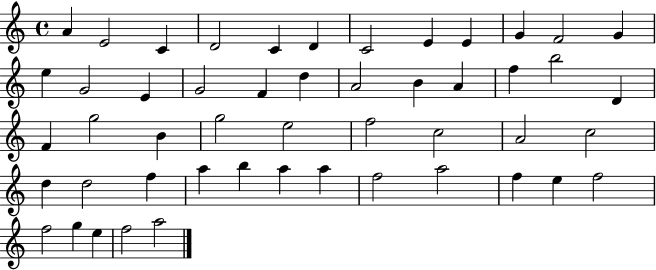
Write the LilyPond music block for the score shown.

{
  \clef treble
  \time 4/4
  \defaultTimeSignature
  \key c \major
  a'4 e'2 c'4 | d'2 c'4 d'4 | c'2 e'4 e'4 | g'4 f'2 g'4 | \break e''4 g'2 e'4 | g'2 f'4 d''4 | a'2 b'4 a'4 | f''4 b''2 d'4 | \break f'4 g''2 b'4 | g''2 e''2 | f''2 c''2 | a'2 c''2 | \break d''4 d''2 f''4 | a''4 b''4 a''4 a''4 | f''2 a''2 | f''4 e''4 f''2 | \break f''2 g''4 e''4 | f''2 a''2 | \bar "|."
}